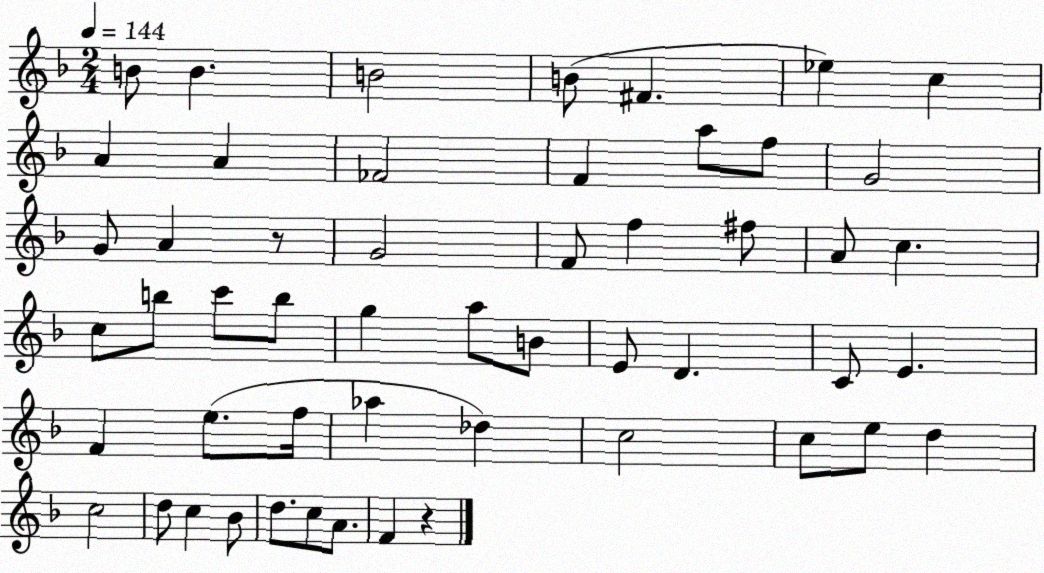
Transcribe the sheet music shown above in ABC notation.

X:1
T:
M:2/4
L:1/8
Q:1/4=144
K:F
=B =B3 | =B4 | (=B ^F3 | _e2) c2 |
A2 A2 | _F4 | F2 a f | G4 |
G A2 z | G4 | F f2 ^f | A c3 |
c =b c' =b | g2 a =B | E D3 | C E3 |
F2 (e3/2 f/2 | _a2 _d2) | c4 | c e d2 |
c4 | d c2 B | d3/2 c A3/2 | F2 z2 |]